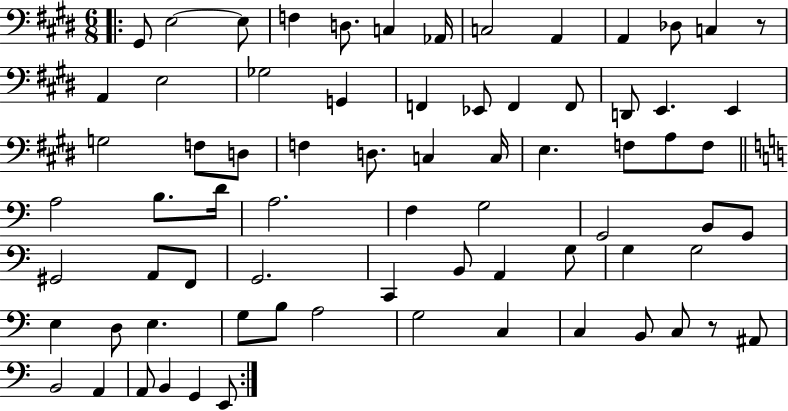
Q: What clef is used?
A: bass